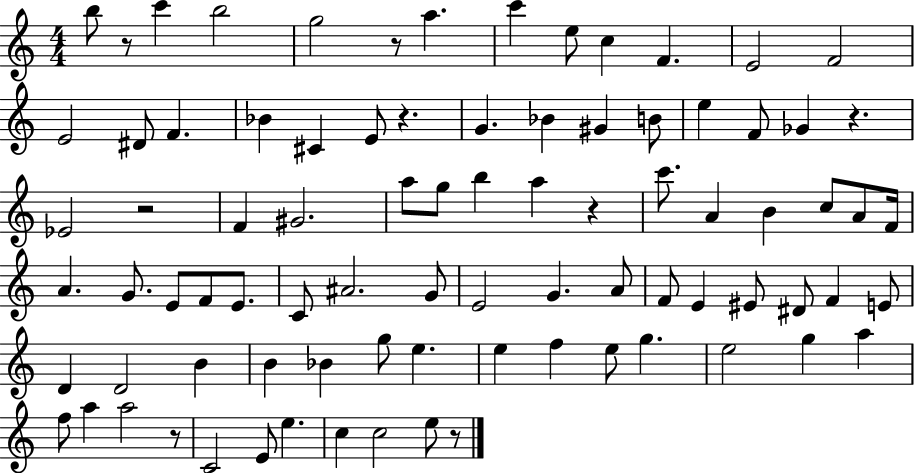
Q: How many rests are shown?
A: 8